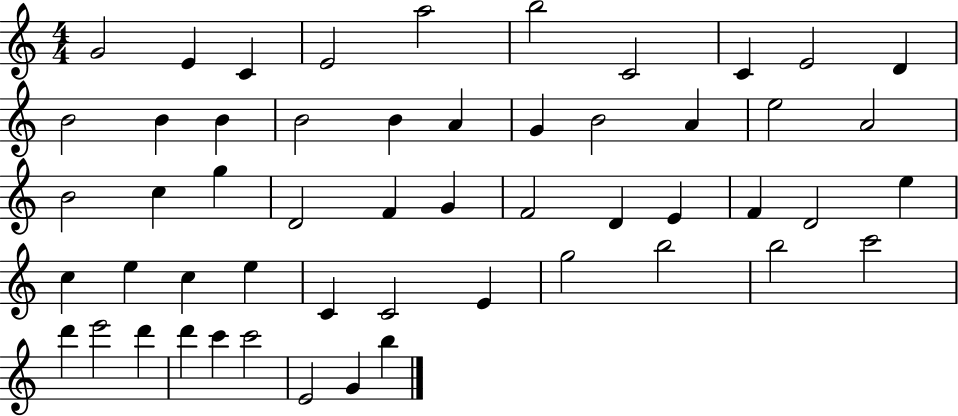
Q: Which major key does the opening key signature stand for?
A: C major